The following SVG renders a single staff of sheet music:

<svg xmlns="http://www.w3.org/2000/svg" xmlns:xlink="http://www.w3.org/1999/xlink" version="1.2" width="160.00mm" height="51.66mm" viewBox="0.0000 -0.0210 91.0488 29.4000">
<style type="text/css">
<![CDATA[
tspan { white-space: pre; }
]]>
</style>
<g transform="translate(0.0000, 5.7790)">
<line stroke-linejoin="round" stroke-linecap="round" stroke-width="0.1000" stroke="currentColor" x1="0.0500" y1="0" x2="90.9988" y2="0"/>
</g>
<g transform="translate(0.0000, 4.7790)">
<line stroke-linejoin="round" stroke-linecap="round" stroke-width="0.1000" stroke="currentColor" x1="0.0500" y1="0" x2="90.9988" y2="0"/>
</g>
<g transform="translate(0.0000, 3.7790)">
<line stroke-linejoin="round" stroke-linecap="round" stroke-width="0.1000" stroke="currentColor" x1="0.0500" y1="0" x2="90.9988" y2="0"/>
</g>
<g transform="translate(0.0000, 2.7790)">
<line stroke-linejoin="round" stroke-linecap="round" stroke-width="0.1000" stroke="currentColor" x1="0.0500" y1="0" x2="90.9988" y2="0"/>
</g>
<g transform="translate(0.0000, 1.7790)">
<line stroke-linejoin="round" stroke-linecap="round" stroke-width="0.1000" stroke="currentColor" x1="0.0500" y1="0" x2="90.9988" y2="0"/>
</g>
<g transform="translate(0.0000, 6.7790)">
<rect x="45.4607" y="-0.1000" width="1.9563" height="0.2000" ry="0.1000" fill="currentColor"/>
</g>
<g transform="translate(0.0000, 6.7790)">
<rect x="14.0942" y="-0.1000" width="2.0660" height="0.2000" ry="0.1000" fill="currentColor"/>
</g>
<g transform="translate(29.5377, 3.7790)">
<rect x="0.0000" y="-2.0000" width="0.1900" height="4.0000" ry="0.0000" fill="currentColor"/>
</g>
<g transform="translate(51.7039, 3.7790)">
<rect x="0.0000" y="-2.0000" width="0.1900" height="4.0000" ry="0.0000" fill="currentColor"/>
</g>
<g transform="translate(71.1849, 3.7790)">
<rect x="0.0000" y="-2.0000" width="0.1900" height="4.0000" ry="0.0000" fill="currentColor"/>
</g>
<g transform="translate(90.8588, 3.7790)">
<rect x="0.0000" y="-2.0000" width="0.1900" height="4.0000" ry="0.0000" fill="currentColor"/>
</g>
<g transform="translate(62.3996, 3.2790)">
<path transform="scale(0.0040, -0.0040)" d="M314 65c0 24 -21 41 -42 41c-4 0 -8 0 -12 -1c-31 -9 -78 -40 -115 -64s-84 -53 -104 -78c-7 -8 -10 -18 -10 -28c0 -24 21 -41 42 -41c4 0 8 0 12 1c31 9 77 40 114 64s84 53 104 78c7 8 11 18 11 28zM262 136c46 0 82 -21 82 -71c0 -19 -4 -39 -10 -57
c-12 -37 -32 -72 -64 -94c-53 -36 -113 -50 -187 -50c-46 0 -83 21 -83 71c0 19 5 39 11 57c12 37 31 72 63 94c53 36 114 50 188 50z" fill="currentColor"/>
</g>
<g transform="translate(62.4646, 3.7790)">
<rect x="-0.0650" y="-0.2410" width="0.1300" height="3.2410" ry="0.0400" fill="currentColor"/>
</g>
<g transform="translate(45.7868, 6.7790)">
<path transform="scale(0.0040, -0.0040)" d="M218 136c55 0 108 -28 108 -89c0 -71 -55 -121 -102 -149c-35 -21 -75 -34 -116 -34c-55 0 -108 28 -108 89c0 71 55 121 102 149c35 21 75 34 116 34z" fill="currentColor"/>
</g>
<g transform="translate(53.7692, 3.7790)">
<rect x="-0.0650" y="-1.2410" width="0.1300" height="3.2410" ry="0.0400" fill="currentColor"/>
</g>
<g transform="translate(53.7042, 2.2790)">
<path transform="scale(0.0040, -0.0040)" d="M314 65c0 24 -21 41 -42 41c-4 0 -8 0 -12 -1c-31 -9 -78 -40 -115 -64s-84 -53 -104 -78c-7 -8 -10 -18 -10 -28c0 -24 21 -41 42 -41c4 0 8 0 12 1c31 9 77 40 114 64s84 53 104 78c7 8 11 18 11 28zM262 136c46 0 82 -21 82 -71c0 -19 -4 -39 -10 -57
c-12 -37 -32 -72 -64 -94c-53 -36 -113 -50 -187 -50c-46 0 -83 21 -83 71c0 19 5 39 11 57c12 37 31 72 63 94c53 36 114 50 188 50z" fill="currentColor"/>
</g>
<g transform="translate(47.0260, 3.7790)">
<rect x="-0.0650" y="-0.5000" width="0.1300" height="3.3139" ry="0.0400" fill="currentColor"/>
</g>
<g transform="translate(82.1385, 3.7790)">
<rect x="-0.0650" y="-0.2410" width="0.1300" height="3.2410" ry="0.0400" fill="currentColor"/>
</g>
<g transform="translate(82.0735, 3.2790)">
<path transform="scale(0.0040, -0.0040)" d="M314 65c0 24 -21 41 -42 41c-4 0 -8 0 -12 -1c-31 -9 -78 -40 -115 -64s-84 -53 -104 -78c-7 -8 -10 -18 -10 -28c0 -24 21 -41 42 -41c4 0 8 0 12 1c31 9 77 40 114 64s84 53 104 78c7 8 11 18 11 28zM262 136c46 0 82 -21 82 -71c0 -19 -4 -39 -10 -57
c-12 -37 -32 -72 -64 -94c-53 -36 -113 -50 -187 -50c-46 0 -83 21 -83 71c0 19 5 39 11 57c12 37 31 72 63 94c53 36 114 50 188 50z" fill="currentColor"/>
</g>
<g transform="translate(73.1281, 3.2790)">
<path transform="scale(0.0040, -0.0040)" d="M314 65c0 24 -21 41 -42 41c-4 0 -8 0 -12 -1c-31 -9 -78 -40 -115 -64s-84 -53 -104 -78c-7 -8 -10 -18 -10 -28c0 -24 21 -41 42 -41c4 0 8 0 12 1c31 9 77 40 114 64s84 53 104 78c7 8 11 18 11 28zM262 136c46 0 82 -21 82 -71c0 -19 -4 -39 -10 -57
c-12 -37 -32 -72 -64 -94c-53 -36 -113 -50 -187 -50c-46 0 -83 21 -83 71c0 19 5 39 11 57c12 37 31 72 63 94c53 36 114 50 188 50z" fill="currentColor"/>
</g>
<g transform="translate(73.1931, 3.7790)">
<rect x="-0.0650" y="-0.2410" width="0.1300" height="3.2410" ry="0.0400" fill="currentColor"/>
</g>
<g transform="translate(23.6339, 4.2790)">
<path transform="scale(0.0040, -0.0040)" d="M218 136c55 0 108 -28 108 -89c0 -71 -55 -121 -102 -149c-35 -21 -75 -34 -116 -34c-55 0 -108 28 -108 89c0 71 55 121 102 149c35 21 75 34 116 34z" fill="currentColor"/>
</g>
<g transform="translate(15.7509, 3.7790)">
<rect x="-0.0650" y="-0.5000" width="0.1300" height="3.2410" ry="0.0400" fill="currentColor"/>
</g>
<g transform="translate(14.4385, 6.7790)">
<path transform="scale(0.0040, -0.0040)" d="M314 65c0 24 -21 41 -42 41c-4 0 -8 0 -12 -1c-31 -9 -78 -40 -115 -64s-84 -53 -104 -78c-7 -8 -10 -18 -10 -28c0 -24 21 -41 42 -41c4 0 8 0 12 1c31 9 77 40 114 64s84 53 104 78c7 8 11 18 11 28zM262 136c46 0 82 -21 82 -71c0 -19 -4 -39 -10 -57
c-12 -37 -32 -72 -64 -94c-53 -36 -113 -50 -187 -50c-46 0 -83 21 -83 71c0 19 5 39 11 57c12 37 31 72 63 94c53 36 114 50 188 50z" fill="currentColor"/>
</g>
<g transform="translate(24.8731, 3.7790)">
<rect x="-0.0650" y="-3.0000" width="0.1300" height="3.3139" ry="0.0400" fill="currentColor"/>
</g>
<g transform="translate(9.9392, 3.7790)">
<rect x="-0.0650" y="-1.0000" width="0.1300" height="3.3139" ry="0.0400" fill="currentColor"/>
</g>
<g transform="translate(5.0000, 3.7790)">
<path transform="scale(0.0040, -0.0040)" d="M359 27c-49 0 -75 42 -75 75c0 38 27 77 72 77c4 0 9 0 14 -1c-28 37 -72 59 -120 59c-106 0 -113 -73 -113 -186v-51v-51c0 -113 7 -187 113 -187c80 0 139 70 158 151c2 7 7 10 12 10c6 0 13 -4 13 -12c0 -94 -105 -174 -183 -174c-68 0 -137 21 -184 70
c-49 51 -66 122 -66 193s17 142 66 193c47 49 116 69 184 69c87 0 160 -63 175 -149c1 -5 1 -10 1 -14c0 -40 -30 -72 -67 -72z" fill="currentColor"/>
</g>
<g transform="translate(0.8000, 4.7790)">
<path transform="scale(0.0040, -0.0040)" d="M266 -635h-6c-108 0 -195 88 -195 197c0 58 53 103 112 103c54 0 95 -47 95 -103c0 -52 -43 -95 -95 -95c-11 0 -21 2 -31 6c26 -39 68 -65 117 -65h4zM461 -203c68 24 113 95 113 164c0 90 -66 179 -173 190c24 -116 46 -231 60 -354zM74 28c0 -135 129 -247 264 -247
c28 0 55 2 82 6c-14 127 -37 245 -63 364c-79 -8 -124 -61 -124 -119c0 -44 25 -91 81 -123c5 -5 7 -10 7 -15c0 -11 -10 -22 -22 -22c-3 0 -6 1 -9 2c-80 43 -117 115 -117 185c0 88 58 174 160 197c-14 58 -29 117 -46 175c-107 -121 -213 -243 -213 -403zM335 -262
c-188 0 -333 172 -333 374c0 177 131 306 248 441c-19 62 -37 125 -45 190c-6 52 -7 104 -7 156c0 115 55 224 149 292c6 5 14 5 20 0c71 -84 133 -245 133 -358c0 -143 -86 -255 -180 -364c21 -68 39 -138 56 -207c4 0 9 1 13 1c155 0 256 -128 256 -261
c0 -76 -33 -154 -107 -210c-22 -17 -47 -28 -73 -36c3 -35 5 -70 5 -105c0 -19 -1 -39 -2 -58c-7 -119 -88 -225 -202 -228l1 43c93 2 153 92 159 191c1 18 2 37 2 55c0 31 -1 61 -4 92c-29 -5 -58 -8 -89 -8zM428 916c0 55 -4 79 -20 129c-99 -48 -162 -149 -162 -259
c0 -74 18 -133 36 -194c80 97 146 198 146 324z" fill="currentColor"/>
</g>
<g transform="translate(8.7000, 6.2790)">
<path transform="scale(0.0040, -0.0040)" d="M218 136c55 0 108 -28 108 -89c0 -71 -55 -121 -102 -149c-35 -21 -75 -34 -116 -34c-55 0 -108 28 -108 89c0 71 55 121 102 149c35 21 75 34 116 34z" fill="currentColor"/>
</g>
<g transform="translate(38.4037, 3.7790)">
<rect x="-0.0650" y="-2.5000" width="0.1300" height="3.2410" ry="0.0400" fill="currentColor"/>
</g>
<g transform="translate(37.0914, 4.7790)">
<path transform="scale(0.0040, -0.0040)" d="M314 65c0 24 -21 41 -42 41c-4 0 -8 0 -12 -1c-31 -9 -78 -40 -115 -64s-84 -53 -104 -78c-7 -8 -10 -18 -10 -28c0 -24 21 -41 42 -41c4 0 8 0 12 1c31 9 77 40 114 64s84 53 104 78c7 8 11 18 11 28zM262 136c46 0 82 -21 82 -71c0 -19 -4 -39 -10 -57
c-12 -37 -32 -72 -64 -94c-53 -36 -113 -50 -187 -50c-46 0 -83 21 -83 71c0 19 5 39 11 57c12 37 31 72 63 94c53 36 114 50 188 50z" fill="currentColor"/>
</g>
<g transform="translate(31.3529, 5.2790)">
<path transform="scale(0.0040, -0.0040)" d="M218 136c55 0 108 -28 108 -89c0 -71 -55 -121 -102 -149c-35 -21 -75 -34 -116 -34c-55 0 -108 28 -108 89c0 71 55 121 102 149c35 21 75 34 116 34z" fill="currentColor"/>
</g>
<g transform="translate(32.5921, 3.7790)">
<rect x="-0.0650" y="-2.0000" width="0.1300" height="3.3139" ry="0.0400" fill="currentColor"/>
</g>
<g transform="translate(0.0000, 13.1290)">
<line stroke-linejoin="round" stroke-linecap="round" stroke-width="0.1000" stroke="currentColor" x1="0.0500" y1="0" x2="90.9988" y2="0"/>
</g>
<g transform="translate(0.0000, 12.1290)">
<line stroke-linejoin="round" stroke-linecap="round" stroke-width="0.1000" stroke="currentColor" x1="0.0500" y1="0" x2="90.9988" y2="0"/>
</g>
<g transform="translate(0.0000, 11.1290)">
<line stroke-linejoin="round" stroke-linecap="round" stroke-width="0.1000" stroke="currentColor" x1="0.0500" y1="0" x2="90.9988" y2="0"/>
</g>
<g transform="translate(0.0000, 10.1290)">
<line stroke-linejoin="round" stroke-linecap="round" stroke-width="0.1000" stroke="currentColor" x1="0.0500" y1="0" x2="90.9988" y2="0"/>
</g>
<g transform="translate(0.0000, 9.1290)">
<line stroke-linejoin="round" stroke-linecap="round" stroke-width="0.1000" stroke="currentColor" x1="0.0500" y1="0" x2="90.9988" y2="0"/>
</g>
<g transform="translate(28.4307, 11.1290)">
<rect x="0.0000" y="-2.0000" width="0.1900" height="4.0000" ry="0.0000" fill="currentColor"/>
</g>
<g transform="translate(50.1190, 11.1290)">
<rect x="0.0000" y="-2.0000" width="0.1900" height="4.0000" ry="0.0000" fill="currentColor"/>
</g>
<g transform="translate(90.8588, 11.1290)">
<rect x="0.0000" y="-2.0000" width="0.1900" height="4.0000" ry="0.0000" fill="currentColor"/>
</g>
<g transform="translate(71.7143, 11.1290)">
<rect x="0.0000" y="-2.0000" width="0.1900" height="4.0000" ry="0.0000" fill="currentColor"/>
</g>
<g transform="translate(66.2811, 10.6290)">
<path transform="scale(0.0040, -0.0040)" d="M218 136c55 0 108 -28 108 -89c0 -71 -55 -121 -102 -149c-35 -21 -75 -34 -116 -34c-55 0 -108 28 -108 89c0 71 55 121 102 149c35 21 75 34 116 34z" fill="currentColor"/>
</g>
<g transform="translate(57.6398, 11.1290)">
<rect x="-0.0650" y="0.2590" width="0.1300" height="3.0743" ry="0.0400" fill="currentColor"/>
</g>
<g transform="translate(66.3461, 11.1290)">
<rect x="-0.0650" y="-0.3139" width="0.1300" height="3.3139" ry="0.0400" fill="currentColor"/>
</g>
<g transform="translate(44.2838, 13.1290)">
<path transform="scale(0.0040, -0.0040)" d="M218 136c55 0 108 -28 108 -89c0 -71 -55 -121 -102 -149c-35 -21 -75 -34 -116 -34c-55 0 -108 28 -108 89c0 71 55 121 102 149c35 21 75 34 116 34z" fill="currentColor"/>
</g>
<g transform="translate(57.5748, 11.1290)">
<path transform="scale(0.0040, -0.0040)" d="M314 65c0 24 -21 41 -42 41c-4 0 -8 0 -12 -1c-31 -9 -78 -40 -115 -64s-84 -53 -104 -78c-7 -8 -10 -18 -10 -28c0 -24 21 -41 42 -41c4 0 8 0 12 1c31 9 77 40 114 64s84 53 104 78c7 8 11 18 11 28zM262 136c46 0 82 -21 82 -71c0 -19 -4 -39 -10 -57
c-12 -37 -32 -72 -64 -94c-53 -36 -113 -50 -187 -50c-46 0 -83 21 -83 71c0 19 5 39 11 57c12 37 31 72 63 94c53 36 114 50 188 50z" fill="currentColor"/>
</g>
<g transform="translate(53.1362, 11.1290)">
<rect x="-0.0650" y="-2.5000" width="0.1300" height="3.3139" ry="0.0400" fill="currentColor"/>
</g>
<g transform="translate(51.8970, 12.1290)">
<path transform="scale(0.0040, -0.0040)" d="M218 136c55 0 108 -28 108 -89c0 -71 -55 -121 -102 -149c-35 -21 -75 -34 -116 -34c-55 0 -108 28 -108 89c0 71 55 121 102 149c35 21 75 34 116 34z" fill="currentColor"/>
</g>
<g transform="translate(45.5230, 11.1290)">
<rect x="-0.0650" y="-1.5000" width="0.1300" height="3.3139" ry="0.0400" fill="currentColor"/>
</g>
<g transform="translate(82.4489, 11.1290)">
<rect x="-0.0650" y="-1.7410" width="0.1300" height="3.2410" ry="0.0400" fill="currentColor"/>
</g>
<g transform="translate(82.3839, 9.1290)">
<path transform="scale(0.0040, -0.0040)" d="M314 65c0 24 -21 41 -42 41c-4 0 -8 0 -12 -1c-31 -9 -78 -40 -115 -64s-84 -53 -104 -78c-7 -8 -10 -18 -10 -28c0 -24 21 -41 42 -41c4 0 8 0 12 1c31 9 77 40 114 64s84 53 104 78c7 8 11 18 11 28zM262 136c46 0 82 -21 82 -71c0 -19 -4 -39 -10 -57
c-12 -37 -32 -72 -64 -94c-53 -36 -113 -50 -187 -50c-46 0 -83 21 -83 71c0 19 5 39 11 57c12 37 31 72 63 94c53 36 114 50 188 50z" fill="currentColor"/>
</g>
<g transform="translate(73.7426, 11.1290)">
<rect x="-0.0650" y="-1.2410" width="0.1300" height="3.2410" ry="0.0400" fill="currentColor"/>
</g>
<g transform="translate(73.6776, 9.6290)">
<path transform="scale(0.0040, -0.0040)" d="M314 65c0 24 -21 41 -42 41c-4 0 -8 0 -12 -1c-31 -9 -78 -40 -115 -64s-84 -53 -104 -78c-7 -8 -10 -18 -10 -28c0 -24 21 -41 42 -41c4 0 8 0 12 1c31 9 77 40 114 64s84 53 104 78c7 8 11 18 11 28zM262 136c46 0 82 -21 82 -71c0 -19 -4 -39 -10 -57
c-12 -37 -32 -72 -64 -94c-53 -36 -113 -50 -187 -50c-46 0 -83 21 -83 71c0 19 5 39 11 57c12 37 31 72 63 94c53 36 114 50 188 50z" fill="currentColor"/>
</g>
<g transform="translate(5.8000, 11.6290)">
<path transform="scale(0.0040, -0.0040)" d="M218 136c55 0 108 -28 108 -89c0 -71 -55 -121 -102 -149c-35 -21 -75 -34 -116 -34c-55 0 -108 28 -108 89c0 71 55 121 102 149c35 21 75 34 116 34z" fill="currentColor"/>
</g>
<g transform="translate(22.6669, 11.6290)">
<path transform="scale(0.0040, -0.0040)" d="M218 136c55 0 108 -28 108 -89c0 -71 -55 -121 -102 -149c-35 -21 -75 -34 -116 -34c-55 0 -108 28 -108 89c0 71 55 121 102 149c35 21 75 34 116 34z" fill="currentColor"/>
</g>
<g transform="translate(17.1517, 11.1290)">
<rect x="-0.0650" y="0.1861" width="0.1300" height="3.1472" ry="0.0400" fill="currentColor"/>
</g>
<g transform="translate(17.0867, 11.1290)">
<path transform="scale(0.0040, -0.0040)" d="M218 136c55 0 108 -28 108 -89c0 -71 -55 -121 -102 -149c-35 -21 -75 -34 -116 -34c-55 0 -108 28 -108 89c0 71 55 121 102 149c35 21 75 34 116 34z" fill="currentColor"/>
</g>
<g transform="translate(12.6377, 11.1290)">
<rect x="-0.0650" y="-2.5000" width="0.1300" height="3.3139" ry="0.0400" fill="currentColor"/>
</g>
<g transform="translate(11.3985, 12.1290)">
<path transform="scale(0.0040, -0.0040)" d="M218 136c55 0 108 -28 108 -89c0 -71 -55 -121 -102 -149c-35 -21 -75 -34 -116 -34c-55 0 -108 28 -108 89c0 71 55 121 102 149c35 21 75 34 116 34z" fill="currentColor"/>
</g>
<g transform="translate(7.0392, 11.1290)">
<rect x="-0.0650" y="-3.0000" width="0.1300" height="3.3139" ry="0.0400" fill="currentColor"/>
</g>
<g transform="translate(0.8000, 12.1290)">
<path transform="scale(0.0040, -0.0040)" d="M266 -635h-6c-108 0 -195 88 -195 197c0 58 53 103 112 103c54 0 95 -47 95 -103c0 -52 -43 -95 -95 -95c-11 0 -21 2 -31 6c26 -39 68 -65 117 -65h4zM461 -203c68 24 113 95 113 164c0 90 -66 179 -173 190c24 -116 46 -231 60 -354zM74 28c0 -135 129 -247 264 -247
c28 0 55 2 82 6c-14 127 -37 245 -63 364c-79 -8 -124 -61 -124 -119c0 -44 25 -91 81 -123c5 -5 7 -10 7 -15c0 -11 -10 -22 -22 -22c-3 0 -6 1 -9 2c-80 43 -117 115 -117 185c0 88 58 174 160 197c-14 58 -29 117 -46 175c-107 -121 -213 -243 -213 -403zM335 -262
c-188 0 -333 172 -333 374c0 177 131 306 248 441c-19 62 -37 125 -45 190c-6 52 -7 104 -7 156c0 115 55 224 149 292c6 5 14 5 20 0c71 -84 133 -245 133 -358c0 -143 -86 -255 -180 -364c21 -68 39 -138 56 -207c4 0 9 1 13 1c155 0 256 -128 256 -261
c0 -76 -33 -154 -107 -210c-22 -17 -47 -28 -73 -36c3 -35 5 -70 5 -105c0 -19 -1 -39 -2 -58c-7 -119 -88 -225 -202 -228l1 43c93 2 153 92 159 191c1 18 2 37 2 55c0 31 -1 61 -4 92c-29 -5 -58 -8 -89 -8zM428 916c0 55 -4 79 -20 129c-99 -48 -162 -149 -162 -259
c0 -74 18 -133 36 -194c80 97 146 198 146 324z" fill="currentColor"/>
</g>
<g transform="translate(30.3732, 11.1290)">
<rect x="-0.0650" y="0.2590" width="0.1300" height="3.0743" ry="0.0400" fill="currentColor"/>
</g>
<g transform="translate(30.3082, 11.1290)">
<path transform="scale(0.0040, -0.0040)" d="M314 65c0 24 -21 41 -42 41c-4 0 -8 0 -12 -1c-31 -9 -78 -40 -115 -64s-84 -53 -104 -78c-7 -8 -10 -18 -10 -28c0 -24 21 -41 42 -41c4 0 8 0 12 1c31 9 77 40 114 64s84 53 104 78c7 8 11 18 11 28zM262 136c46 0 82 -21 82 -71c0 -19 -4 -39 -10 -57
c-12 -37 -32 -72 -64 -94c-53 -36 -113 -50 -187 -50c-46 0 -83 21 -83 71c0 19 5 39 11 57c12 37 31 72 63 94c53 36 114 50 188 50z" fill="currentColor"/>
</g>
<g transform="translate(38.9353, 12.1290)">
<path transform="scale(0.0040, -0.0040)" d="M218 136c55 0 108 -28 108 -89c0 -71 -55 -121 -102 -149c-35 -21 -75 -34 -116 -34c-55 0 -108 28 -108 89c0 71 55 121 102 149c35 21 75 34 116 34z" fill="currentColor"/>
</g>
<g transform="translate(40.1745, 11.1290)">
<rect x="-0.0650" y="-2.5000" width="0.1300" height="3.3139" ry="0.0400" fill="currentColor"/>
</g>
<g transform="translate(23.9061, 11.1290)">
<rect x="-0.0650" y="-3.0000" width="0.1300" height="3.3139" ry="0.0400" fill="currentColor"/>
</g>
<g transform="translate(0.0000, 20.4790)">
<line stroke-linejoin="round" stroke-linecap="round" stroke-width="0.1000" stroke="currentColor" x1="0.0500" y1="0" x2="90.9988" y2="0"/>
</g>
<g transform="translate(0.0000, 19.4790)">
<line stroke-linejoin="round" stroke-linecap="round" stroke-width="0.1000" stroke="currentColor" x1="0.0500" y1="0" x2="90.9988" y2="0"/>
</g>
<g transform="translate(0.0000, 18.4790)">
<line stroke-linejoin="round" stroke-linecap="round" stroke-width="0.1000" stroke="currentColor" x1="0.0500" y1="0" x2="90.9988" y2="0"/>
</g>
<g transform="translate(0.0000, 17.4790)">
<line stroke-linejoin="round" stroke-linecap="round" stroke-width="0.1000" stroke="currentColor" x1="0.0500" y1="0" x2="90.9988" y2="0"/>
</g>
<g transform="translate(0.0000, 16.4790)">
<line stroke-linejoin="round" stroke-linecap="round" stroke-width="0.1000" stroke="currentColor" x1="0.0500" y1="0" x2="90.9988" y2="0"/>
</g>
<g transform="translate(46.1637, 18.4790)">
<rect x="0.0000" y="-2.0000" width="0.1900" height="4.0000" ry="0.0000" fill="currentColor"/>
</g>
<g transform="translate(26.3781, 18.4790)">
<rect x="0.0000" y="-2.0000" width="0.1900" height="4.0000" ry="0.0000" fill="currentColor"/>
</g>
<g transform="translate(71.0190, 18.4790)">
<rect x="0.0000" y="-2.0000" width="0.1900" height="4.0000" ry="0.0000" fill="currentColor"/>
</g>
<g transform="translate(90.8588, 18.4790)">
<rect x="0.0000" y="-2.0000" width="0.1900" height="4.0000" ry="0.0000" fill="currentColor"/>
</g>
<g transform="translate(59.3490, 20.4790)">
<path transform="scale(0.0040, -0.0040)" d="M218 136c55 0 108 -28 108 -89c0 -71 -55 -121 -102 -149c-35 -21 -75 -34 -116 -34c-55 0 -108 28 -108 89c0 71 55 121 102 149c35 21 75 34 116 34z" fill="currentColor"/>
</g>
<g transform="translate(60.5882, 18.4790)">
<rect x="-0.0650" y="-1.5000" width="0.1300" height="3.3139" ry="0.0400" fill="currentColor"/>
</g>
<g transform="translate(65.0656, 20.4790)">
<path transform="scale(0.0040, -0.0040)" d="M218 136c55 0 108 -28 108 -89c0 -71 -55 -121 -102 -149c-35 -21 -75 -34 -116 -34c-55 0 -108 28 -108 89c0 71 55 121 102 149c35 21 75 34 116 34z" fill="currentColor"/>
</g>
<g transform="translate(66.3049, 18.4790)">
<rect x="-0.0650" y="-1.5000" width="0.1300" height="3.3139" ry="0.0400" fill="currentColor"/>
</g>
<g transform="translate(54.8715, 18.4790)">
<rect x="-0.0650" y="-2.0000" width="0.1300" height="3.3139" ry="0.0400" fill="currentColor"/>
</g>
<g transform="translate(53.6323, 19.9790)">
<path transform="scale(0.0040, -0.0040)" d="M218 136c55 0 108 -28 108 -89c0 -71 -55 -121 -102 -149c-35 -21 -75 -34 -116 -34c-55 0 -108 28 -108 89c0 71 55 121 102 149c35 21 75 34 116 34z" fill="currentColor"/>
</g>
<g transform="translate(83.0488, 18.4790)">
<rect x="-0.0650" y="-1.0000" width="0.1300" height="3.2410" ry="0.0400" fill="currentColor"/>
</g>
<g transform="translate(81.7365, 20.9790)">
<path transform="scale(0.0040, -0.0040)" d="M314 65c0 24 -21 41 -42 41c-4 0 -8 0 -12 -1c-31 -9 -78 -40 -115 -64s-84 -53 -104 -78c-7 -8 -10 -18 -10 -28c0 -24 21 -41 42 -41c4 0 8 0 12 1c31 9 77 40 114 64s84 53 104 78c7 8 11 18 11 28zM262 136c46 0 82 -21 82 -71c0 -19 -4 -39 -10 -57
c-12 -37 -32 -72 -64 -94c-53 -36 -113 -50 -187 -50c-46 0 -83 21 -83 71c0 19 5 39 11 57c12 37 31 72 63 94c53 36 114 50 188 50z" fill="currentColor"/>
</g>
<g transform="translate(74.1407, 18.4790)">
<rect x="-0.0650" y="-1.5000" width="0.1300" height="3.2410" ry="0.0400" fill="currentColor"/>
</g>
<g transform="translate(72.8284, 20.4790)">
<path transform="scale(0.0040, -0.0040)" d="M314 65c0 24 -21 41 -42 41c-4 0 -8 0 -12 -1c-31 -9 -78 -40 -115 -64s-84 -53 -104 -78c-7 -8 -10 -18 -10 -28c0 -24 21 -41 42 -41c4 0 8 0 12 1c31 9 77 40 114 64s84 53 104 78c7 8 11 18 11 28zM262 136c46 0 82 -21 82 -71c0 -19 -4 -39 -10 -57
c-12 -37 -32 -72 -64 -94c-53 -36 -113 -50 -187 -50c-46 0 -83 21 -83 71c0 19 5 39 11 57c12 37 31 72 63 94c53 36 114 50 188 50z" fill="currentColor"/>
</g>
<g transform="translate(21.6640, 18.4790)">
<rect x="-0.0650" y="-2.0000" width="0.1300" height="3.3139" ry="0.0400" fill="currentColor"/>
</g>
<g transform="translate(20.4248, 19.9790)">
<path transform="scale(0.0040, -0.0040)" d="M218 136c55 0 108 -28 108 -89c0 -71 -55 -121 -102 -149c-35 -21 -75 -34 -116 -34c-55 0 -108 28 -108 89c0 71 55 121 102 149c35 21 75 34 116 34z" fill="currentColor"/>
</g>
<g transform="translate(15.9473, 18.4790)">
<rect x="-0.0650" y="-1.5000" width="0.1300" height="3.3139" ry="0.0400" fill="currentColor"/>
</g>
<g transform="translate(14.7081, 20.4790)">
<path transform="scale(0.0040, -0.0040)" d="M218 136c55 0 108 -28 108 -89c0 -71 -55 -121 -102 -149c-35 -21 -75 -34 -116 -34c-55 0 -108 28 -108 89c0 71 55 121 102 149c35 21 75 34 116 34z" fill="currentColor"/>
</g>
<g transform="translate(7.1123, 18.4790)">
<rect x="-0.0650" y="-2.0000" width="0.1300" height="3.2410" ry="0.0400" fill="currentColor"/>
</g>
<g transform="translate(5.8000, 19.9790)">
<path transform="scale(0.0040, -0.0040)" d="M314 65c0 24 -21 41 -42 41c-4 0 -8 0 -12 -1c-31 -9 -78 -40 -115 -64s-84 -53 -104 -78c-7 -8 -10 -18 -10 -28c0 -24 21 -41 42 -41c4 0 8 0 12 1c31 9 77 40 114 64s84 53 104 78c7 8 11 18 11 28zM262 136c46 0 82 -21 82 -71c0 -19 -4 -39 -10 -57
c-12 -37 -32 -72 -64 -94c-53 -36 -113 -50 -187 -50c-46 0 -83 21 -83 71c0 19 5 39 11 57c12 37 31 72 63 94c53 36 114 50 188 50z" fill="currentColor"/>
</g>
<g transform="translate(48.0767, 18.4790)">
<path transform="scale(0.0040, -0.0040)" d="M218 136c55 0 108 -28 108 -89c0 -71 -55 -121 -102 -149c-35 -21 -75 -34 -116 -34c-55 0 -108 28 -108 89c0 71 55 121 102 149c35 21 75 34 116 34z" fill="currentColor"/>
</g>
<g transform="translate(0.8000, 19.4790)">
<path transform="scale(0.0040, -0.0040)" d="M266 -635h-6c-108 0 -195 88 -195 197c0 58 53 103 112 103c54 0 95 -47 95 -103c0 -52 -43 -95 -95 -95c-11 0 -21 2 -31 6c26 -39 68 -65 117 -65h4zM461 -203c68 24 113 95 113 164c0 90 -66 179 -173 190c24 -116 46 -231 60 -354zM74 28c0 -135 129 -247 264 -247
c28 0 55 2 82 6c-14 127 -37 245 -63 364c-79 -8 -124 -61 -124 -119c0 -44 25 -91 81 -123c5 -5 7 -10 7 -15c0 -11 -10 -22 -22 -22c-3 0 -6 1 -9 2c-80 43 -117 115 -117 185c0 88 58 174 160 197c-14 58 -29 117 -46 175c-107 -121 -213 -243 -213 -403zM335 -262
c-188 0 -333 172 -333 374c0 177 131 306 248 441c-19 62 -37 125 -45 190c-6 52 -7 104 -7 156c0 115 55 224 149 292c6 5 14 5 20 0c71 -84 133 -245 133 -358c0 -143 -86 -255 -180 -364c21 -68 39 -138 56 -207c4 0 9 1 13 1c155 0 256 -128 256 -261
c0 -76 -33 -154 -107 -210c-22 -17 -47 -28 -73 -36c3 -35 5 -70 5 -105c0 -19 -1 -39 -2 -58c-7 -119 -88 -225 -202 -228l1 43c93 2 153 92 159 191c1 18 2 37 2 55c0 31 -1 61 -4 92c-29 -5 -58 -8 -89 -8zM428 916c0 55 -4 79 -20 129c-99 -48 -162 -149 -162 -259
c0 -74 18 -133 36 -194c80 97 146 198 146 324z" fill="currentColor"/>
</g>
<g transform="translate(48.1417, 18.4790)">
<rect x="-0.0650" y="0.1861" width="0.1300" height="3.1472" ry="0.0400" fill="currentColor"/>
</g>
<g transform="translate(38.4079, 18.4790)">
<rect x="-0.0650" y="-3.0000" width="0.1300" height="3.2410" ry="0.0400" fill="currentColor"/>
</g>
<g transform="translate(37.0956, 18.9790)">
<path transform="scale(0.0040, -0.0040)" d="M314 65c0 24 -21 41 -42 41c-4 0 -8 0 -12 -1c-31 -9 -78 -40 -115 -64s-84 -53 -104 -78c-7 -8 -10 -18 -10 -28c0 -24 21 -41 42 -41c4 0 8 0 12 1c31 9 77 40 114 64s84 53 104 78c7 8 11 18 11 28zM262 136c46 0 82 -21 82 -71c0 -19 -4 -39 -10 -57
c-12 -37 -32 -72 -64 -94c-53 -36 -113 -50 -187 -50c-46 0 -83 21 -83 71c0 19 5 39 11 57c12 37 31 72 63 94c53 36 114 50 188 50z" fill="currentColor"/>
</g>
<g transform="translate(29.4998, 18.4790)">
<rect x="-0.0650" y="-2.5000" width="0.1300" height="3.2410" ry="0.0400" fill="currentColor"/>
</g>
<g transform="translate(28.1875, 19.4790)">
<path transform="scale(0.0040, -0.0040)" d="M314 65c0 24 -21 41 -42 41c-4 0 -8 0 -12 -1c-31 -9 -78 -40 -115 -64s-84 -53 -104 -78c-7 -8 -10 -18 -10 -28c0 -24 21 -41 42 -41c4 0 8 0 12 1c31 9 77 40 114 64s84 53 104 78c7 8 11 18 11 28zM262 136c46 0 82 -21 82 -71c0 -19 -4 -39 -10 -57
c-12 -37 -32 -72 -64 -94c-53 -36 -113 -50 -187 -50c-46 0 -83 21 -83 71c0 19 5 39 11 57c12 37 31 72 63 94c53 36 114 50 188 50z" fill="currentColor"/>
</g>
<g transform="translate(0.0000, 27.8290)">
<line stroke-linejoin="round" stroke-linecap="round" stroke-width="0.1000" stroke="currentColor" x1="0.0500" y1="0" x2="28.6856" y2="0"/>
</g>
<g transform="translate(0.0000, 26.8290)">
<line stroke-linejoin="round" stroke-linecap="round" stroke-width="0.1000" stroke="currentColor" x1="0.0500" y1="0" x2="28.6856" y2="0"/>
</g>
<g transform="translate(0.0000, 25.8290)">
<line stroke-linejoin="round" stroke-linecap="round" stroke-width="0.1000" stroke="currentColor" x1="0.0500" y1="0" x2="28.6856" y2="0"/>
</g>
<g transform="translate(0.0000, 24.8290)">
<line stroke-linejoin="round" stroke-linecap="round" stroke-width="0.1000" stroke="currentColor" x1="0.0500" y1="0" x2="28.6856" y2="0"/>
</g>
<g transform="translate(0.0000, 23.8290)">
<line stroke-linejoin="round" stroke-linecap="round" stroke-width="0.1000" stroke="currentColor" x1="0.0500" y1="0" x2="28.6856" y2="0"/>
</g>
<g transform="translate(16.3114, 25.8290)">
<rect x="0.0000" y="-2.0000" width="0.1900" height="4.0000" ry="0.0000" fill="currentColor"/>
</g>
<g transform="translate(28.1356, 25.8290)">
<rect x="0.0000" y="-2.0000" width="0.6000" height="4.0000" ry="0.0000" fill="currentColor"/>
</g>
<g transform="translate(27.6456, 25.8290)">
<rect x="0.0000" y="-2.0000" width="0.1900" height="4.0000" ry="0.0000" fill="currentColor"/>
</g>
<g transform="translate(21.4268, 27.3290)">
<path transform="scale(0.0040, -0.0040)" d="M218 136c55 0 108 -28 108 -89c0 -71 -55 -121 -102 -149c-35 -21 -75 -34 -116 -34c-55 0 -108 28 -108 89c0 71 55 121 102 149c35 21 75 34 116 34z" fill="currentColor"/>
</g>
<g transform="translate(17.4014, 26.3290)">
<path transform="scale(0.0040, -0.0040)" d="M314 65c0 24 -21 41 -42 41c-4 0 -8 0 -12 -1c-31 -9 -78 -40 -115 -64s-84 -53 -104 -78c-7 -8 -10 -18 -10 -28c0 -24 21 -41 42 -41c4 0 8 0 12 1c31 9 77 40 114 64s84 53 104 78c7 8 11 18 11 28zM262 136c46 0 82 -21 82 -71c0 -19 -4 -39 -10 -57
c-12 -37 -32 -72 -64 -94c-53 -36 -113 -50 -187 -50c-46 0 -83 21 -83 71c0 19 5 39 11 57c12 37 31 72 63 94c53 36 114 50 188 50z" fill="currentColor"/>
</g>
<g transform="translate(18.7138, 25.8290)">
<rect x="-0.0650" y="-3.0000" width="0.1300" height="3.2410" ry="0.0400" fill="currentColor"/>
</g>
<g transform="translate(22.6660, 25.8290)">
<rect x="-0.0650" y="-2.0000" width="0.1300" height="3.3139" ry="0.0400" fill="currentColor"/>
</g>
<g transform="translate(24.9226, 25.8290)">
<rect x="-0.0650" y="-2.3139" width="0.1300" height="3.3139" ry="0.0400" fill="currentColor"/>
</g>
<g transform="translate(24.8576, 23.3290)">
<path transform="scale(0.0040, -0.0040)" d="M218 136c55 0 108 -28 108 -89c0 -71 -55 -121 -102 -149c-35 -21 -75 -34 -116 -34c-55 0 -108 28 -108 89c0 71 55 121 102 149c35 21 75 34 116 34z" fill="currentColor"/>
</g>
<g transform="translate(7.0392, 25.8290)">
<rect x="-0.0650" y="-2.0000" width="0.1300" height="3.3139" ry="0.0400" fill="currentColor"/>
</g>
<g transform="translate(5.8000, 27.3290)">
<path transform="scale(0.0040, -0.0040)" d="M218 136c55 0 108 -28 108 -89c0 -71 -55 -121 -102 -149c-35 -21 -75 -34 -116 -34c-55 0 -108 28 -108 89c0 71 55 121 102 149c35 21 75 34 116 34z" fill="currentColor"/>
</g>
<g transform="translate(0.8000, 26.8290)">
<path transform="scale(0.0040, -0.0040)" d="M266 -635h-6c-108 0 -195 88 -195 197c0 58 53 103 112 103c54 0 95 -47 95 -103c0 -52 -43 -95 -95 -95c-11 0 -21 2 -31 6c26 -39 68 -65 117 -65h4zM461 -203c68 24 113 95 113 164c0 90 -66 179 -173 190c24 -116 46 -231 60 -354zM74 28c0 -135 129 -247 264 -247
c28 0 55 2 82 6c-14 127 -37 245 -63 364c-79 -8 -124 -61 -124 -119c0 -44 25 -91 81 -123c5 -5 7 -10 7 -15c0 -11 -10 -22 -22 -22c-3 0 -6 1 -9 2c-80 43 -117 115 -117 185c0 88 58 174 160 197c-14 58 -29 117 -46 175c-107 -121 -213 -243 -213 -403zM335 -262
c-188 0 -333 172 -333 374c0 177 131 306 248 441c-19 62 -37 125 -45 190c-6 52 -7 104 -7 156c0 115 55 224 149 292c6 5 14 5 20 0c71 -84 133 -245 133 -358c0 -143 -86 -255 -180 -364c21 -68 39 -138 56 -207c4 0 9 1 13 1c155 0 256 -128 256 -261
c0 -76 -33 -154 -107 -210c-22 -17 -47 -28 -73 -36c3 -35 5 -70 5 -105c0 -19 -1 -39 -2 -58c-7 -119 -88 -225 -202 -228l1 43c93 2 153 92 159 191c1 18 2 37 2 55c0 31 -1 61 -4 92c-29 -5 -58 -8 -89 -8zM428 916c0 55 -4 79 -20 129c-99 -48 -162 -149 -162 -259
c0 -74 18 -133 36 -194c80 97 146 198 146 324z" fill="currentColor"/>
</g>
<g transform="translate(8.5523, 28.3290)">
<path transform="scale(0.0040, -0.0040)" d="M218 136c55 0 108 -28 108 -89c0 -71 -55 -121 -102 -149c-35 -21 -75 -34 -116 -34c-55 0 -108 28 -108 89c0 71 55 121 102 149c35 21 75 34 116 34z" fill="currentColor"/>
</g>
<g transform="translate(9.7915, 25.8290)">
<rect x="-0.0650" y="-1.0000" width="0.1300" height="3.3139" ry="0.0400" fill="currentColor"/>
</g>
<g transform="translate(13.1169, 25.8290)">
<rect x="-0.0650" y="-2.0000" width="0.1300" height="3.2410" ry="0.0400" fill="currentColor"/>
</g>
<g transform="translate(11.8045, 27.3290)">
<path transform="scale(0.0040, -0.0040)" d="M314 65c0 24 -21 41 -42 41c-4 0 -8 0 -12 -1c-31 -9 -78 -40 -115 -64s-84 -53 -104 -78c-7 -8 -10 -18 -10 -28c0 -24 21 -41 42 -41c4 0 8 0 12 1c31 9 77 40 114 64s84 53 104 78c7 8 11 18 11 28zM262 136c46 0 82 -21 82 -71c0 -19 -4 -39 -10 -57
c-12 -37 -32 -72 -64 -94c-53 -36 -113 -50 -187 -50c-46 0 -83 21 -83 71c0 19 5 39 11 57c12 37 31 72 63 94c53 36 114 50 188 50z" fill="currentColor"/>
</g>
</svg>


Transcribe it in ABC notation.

X:1
T:
M:C
L:1/8
K:C
D2 C4 A2 | F2 G4 C2 | e4 c4 | c4 c4 |
A2 G2 B2 A2 | B4 G2 E2 | G2 B4 c2 | e4 f4 |
F4 E2 F2 | G4 A4 | B2 F2 E2 E2 | E4 D4 |
F2 D2 F4 | A4 F2 g2 |]